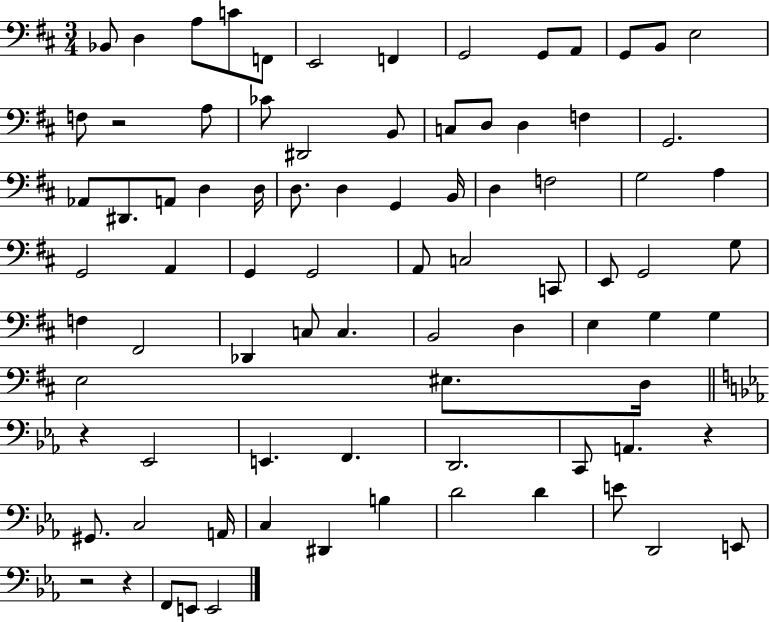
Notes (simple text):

Bb2/e D3/q A3/e C4/e F2/e E2/h F2/q G2/h G2/e A2/e G2/e B2/e E3/h F3/e R/h A3/e Cb4/e D#2/h B2/e C3/e D3/e D3/q F3/q G2/h. Ab2/e D#2/e. A2/e D3/q D3/s D3/e. D3/q G2/q B2/s D3/q F3/h G3/h A3/q G2/h A2/q G2/q G2/h A2/e C3/h C2/e E2/e G2/h G3/e F3/q F#2/h Db2/q C3/e C3/q. B2/h D3/q E3/q G3/q G3/q E3/h E#3/e. D3/s R/q Eb2/h E2/q. F2/q. D2/h. C2/e A2/q. R/q G#2/e. C3/h A2/s C3/q D#2/q B3/q D4/h D4/q E4/e D2/h E2/e R/h R/q F2/e E2/e E2/h